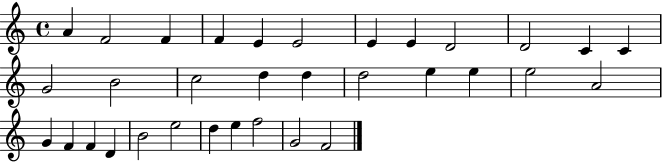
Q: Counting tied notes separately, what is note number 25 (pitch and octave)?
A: F4